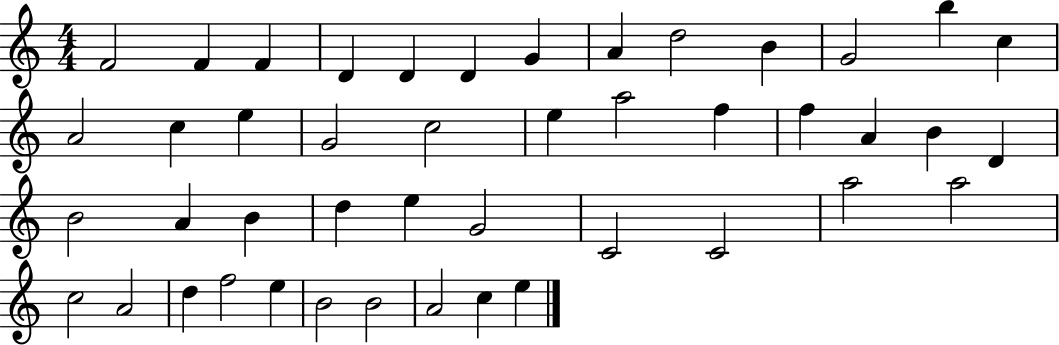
{
  \clef treble
  \numericTimeSignature
  \time 4/4
  \key c \major
  f'2 f'4 f'4 | d'4 d'4 d'4 g'4 | a'4 d''2 b'4 | g'2 b''4 c''4 | \break a'2 c''4 e''4 | g'2 c''2 | e''4 a''2 f''4 | f''4 a'4 b'4 d'4 | \break b'2 a'4 b'4 | d''4 e''4 g'2 | c'2 c'2 | a''2 a''2 | \break c''2 a'2 | d''4 f''2 e''4 | b'2 b'2 | a'2 c''4 e''4 | \break \bar "|."
}